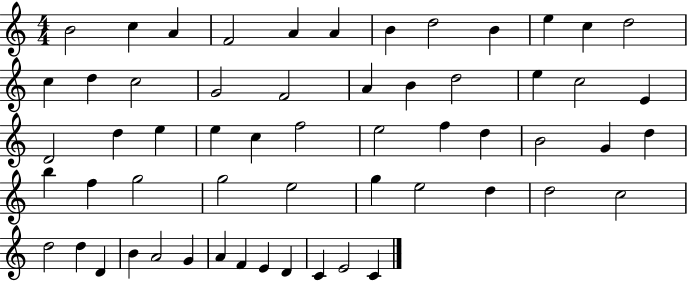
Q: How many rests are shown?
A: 0